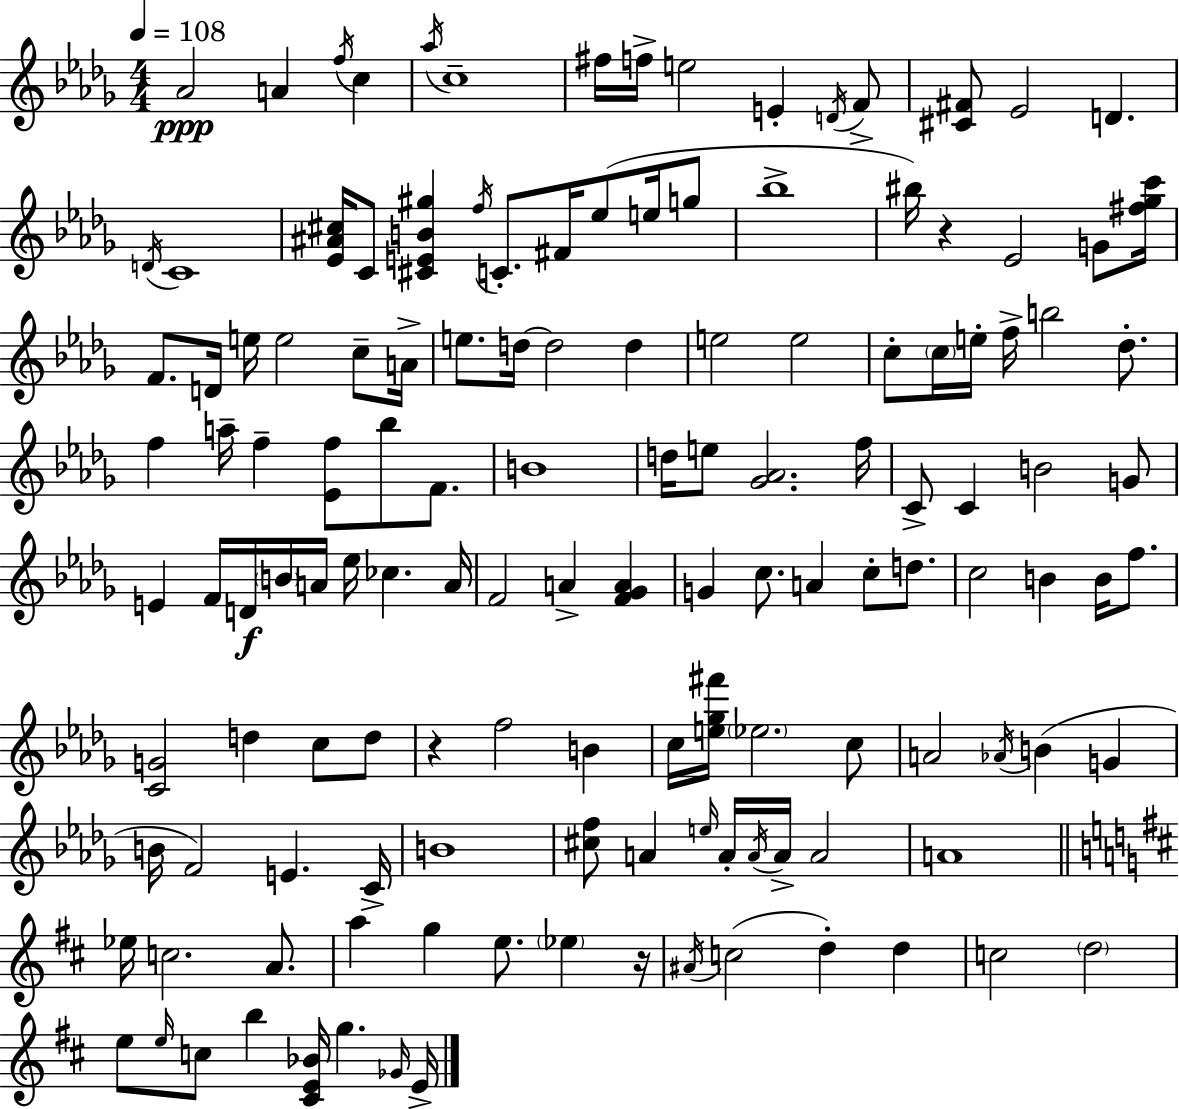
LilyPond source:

{
  \clef treble
  \numericTimeSignature
  \time 4/4
  \key bes \minor
  \tempo 4 = 108
  aes'2\ppp a'4 \acciaccatura { f''16 } c''4 | \acciaccatura { aes''16 } c''1-- | fis''16 f''16-> e''2 e'4-. \acciaccatura { d'16 } f'8-> | <cis' fis'>8 ees'2 d'4. | \break \acciaccatura { d'16 } c'1 | <ees' ais' cis''>16 c'8 <cis' e' b' gis''>4 \acciaccatura { f''16 } c'8.-. fis'16 ees''8( e''16 g''8 | bes''1-> | bis''16) r4 ees'2 g'8 <fis'' ges'' c'''>16 | \break f'8. d'16 e''16 e''2 c''8-- a'16-> | e''8. d''16~ d''2 d''4 | e''2 e''2 | c''8-. \parenthesize c''16 e''16-. f''16-> b''2 des''8.-. | \break f''4 a''16-- f''4-- <ees' f''>8 bes''8 f'8. | b'1 | d''16 e''8 <ges' aes'>2. f''16 | c'8-> c'4 b'2 g'8 | \break e'4 f'16 d'16\f \parenthesize b'16 a'16 ees''16 ces''4. a'16 | f'2 a'4-> <f' ges' a'>4 | g'4 c''8. a'4 c''8-. d''8. | c''2 b'4 b'16 f''8. | \break <c' g'>2 d''4 c''8 d''8 | r4 f''2 b'4 | c''16 <e'' ges'' fis'''>16 \parenthesize ees''2. c''8 | a'2 \acciaccatura { aes'16 }( b'4 g'4 | \break b'16 f'2) e'4. c'16-> | b'1 | <cis'' f''>8 a'4 \grace { e''16 } a'16-. \acciaccatura { a'16 } a'16-> a'2 | a'1 | \break \bar "||" \break \key d \major ees''16 c''2. a'8. | a''4 g''4 e''8. \parenthesize ees''4 r16 | \acciaccatura { ais'16 }( c''2 d''4-.) d''4 | c''2 \parenthesize d''2 | \break e''8 \grace { e''16 } c''8 b''4 <cis' e' bes'>16 g''4. \grace { ges'16 } e'16-> | \bar "|."
}